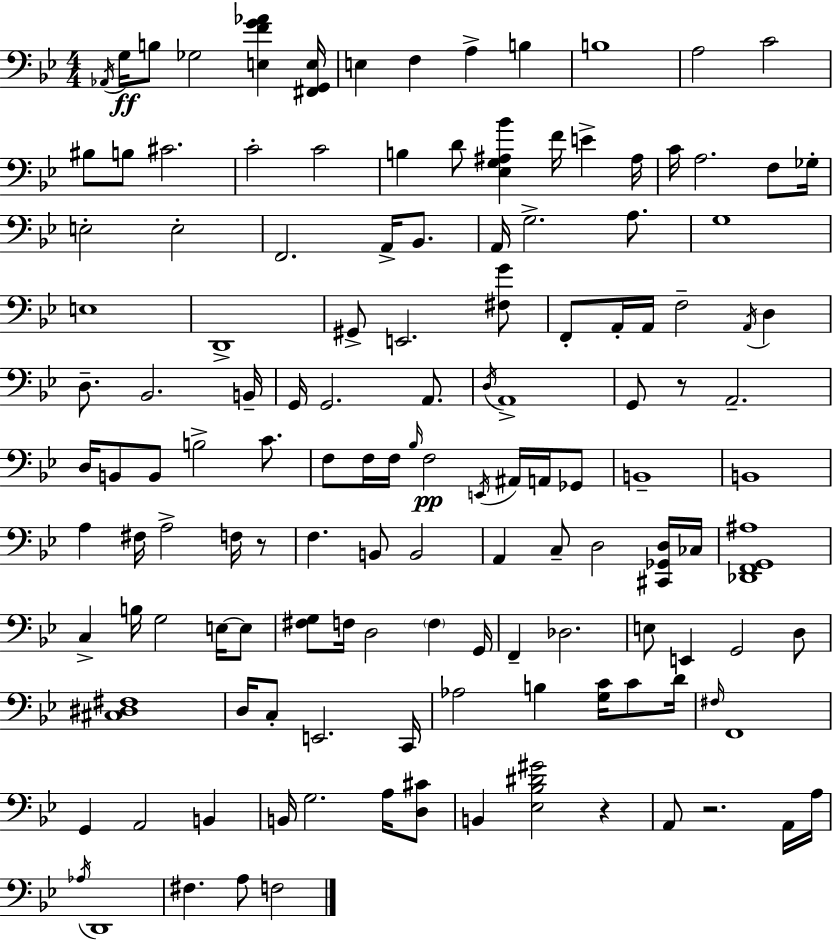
{
  \clef bass
  \numericTimeSignature
  \time 4/4
  \key g \minor
  \acciaccatura { aes,16 }\ff g16 b8 ges2 <e f' g' aes'>4 <fis, g, e>16 | e4 f4 a4-> b4 | b1 | a2 c'2 | \break bis8 b8 cis'2. | c'2-. c'2 | b4 d'8 <ees g ais bes'>4 f'16 e'4-> ais16 | c'16 a2. f8 ges16-. | \break e2-. e2-. | f,2. a,16-> bes,8. | a,16 g2.-> a8. | g1 | \break e1 | d,1-> | gis,8-> e,2. <fis g'>8 | f,8-. a,16-. a,16 f2-- \acciaccatura { a,16 } d4 | \break d8.-- bes,2. b,16-- | g,16 g,2. a,8. | \acciaccatura { d16 } a,1-> | g,8 r8 a,2.-- | \break d16 b,8 b,8 b2-> c'8. | f8 f16 f16 \grace { bes16 } f2\pp \acciaccatura { e,16 } ais,16 a,16 ges,8 | b,1-- | b,1 | \break a4 fis16 a2-> f16 r8 | f4. b,8 b,2 | a,4 c8-- d2 <cis, ges, d>16 ces16 | <des, f, g, ais>1 | \break c4-> b16 g2 e16~ e8 | <fis g>8 f16 d2 \parenthesize f4 g,16 | f,4-- des2. | e8 e,4 g,2 d8 | \break <cis dis fis>1 | d16 c8-. e,2. c,16 | aes2 b4 <g c'>16 c'8 d'16 | \grace { fis16 } f,1 | \break g,4 a,2 b,4 | b,16 g2. a16 <d cis'>8 | b,4 <ees bes dis' gis'>2 r4 | a,8 r2. a,16 a16 | \break \acciaccatura { aes16 } d,1 | fis4. a8 f2 | \bar "|."
}